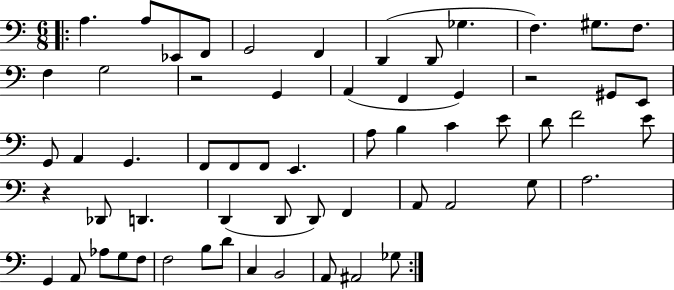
X:1
T:
M:6/8
L:1/8
K:C clef=bass
|: A,3 A, _E,, F,, | G,,4 F,,2 | (D,,2 D,, _G,3 | F,3) ^G,3/2 F,3/2 |
F,2 G,4 | z4 G,,2 | (A,,2 F,,2 G,,2) | z4 ^G,, E,, |
G,, A,,2 G,,3 | F,, F,, F,, E,,3 | A, B,2 C2 E | D F4 E |
z2 _D,, =D,,3 | (D,,2 D,, D,,) F,,2 | A,, A,,4 G, | A,6 |
G,,2 A,, _A, G, F, | F,4 B, D | C,2 B,,4 | A,, ^A,,4 _G, :|